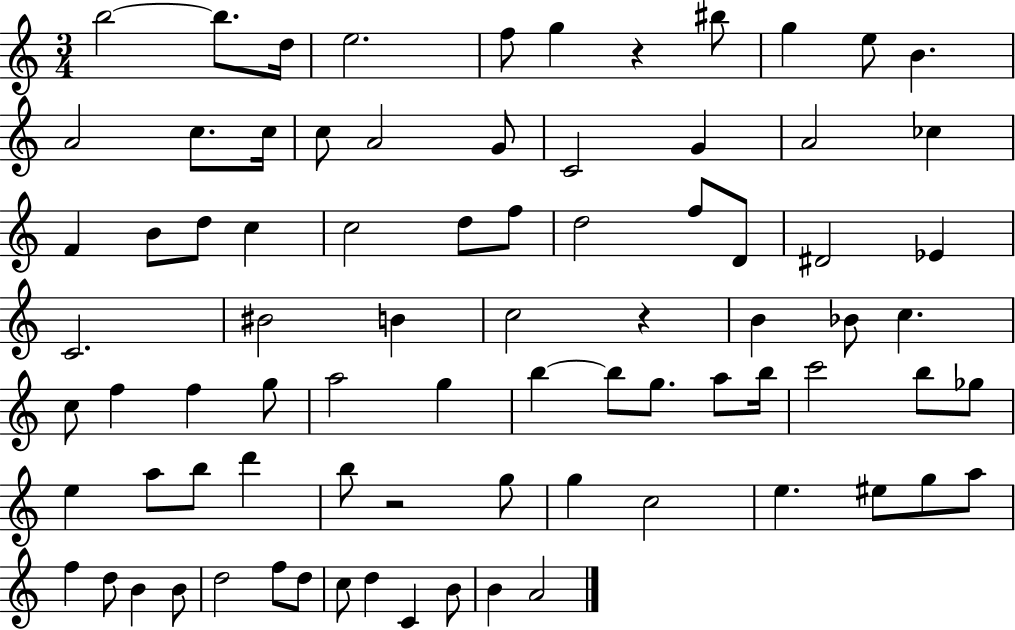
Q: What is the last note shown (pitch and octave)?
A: A4